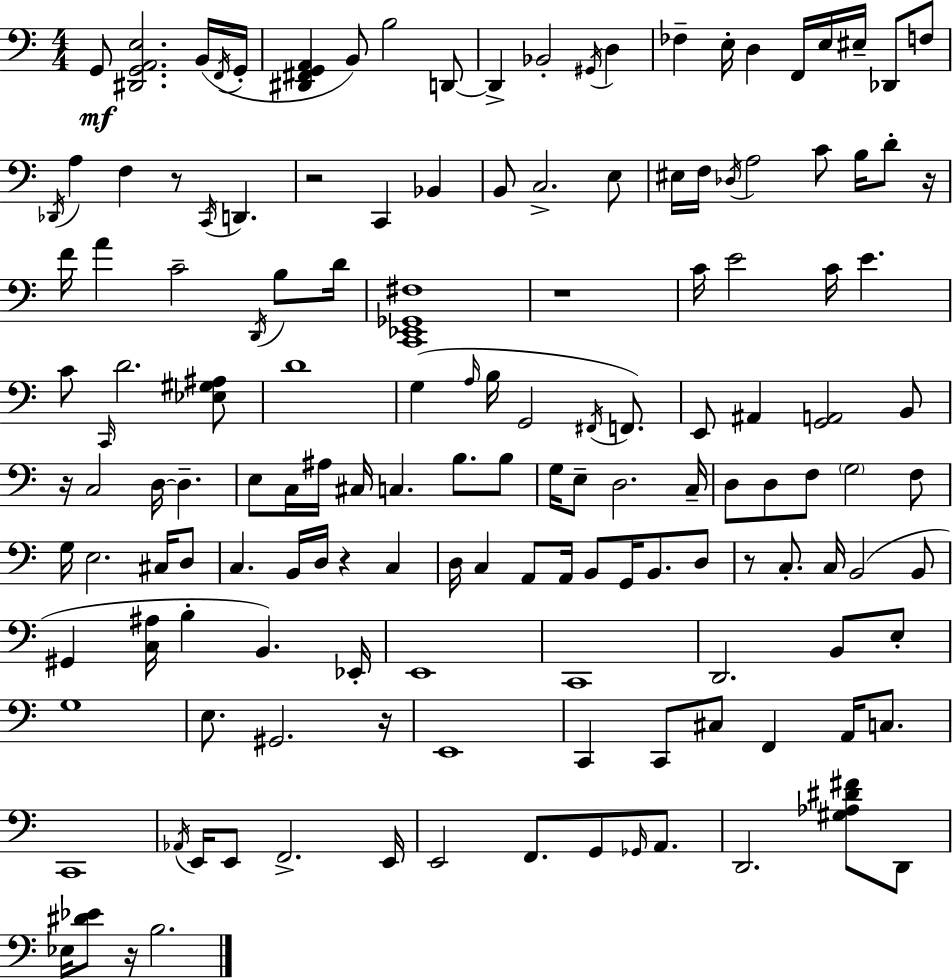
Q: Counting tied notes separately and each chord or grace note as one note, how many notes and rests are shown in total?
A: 149